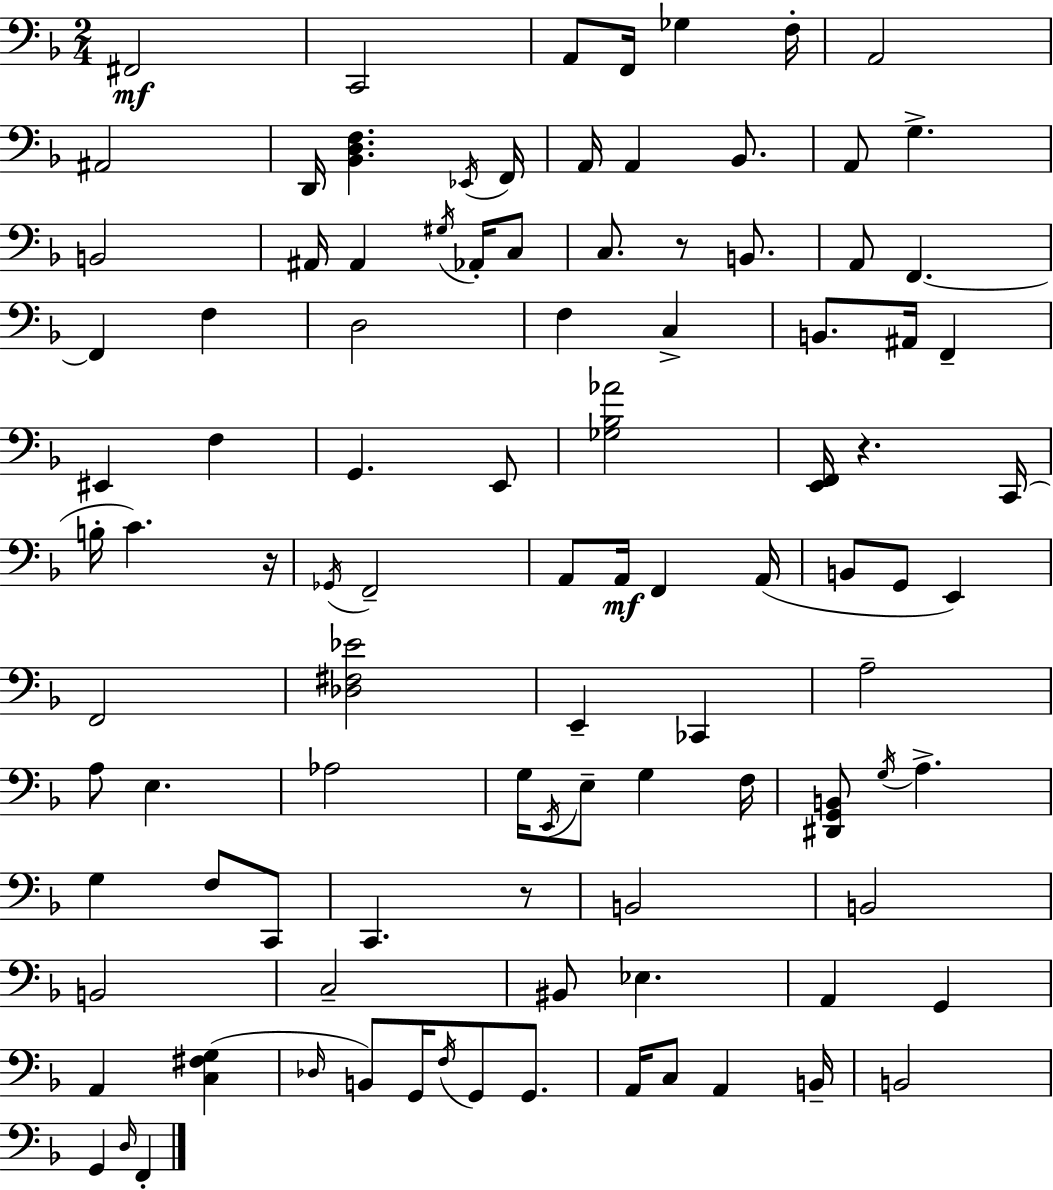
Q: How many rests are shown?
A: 4